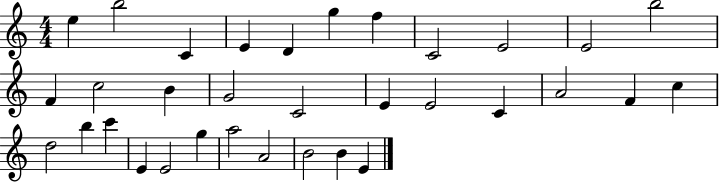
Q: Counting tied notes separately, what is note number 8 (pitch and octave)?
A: C4